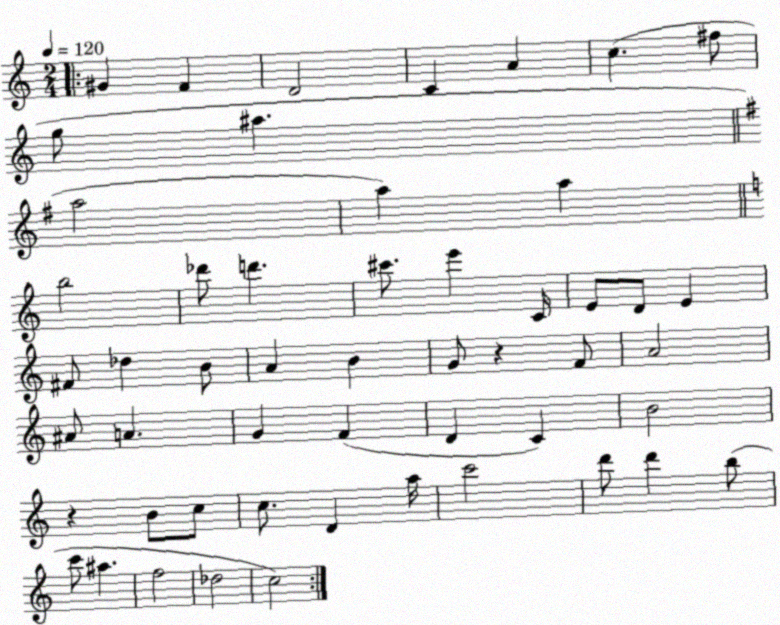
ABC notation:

X:1
T:
M:2/4
L:1/8
Q:1/4=120
K:C
|: ^G2 F2 | D4 | C2 A2 | (c3 ^f |
g ^a3 ||
K:G
a4 | a2) a2 ||
K:C
b4 | _d' =d'3 | ^c'3/2 e'2 =C/2 | E D E2 |
^F _d2 B | A2 B2 | G z2 F | A4 |
^A =A3 | G2 (F2 | D2 C2) | B4 |
z2 B c | c3/2 D2 a/2 | c'4 | d' d'2 (b |
c' ^a3 | f4 | _d4 | c4) :|